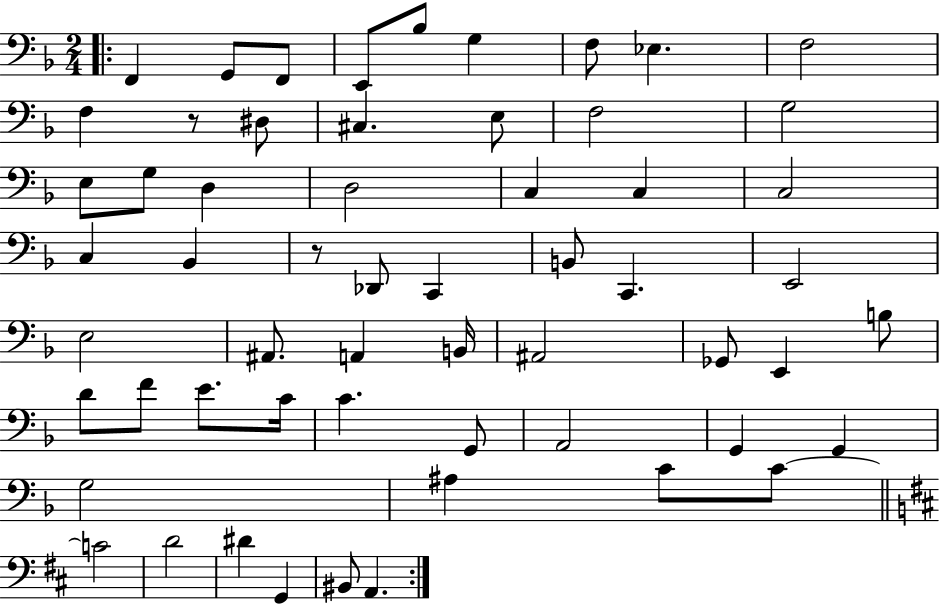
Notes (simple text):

F2/q G2/e F2/e E2/e Bb3/e G3/q F3/e Eb3/q. F3/h F3/q R/e D#3/e C#3/q. E3/e F3/h G3/h E3/e G3/e D3/q D3/h C3/q C3/q C3/h C3/q Bb2/q R/e Db2/e C2/q B2/e C2/q. E2/h E3/h A#2/e. A2/q B2/s A#2/h Gb2/e E2/q B3/e D4/e F4/e E4/e. C4/s C4/q. G2/e A2/h G2/q G2/q G3/h A#3/q C4/e C4/e C4/h D4/h D#4/q G2/q B#2/e A2/q.